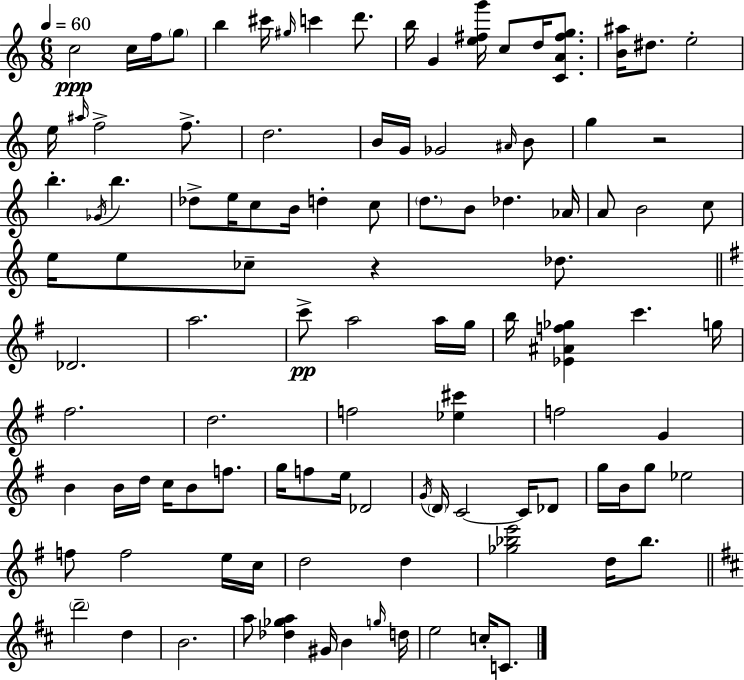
C5/h C5/s F5/s G5/e B5/q C#6/s {G#5/s} C6/q D6/e. B5/s G4/q [E5,F#5,G6]/s C5/e D5/s [C4,A4,F#5,G5]/e. [B4,A#5]/s D#5/e. E5/h E5/s {A#5/s} F5/h F5/e. D5/h. B4/s G4/s Gb4/h {A#4/s} B4/e G5/q R/h B5/q. {Gb4/s} B5/q. Db5/e E5/s C5/e B4/s D5/q C5/e D5/e. B4/e Db5/q. Ab4/s A4/e B4/h C5/e E5/s E5/e Cb5/e R/q Db5/e. Db4/h. A5/h. C6/e A5/h A5/s G5/s B5/s [Eb4,A#4,F5,Gb5]/q C6/q. G5/s F#5/h. D5/h. F5/h [Eb5,C#6]/q F5/h G4/q B4/q B4/s D5/s C5/s B4/e F5/e. G5/s F5/e E5/s Db4/h {G4/s} D4/s C4/h C4/s Db4/e G5/s B4/s G5/e Eb5/h F5/e F5/h E5/s C5/s D5/h D5/q [Gb5,Bb5,E6]/h D5/s Bb5/e. D6/h D5/q B4/h. A5/e [Db5,Gb5,A5]/q G#4/s B4/q {G5/s} D5/s E5/h C5/s C4/e.